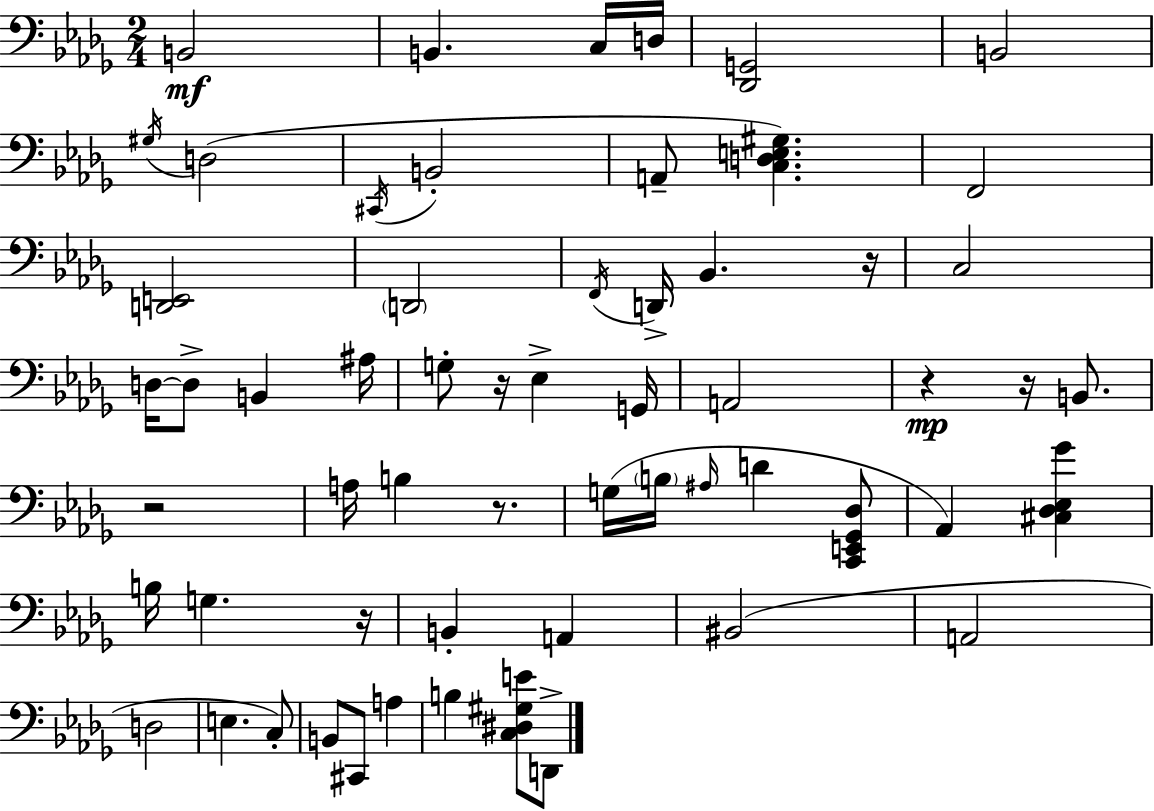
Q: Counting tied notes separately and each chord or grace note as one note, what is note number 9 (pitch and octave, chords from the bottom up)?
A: C#2